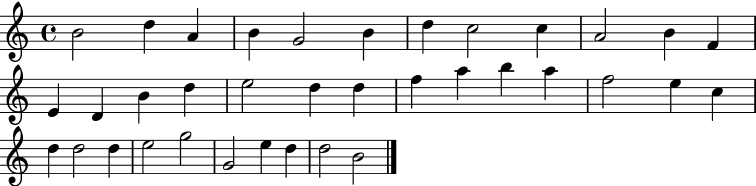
{
  \clef treble
  \time 4/4
  \defaultTimeSignature
  \key c \major
  b'2 d''4 a'4 | b'4 g'2 b'4 | d''4 c''2 c''4 | a'2 b'4 f'4 | \break e'4 d'4 b'4 d''4 | e''2 d''4 d''4 | f''4 a''4 b''4 a''4 | f''2 e''4 c''4 | \break d''4 d''2 d''4 | e''2 g''2 | g'2 e''4 d''4 | d''2 b'2 | \break \bar "|."
}